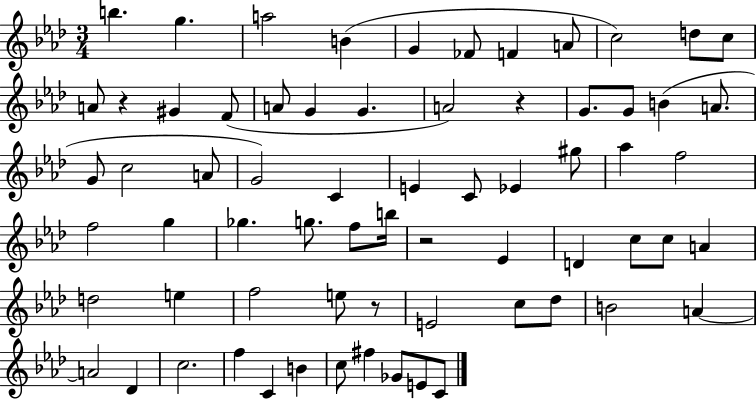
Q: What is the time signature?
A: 3/4